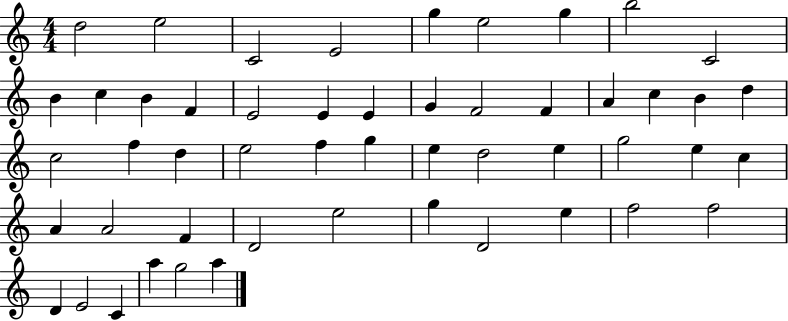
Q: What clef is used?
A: treble